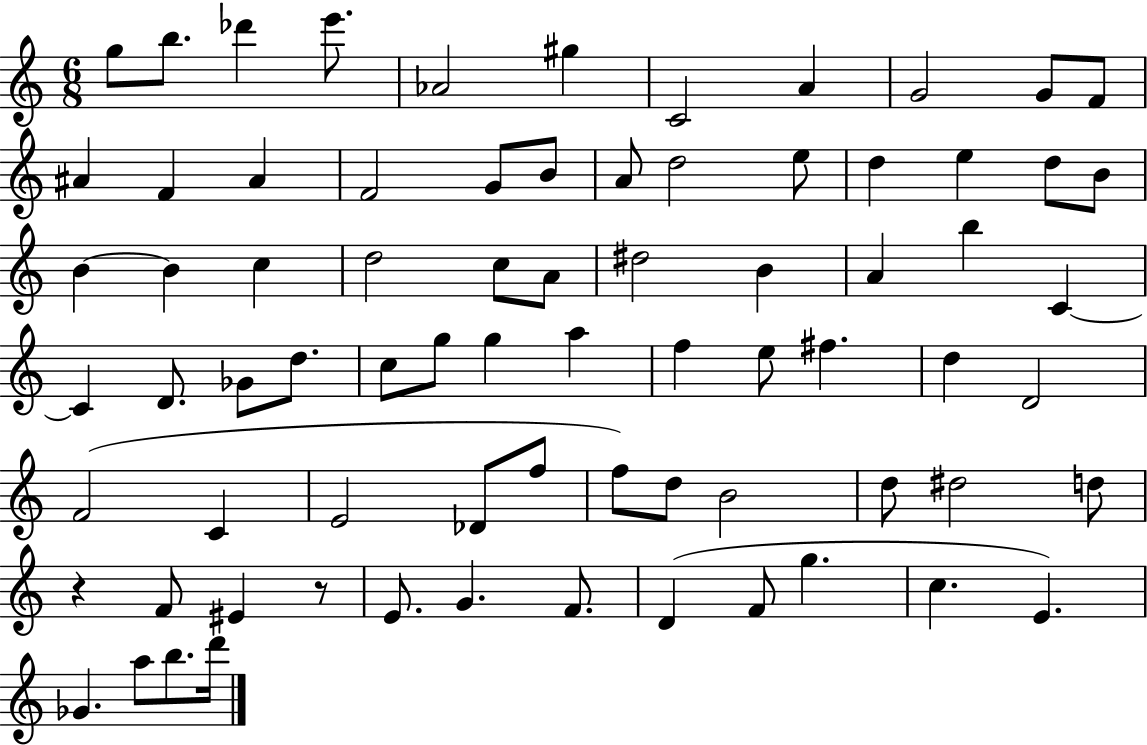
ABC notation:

X:1
T:
M:6/8
L:1/8
K:C
g b3/2 _d'2 e'3/2 | _A4 ^g2 | C4 A2 | G4 G F |
^A2 F2 ^A2 | F4 G B | A d4 e | d2 e2 d B |
B2- B2 c2 | d4 c A | ^d4 B2 | A2 b2 C2- |
C2 D3/2 _G d3/2 | c g g2 a2 | f2 e ^f3 | d2 D4 |
(F4 C2 | E4 _D f | f) d B4 | d ^d4 =d |
z2 F ^E2 z | E3/2 G3 F3/2 | (D2 F g3 | c3 E3) |
_G3 a b3/2 d'/2 |]